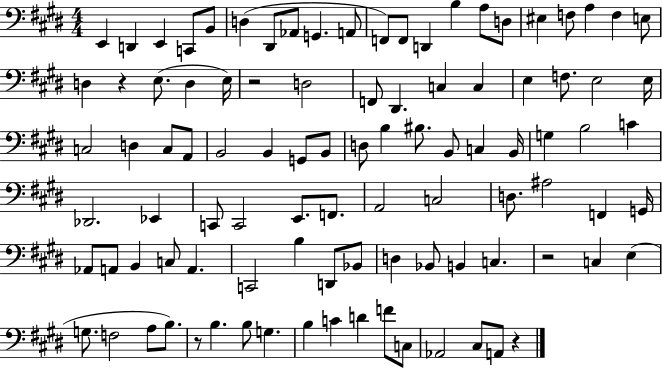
E2/q D2/q E2/q C2/e B2/e D3/q D#2/e Ab2/e G2/q. A2/e F2/e F2/e D2/q B3/q A3/e D3/e E#3/q F3/e A3/q F3/q E3/e D3/q R/q E3/e. D3/q E3/s R/h D3/h F2/e D#2/q. C3/q C3/q E3/q F3/e. E3/h E3/s C3/h D3/q C3/e A2/e B2/h B2/q G2/e B2/e D3/e B3/q B#3/e. B2/e C3/q B2/s G3/q B3/h C4/q Db2/h. Eb2/q C2/e C2/h E2/e. F2/e. A2/h C3/h D3/e. A#3/h F2/q G2/s Ab2/e A2/e B2/q C3/e A2/q. C2/h B3/q D2/e Bb2/e D3/q Bb2/e B2/q C3/q. R/h C3/q E3/q G3/e. F3/h A3/e B3/e. R/e B3/q. B3/e G3/q. B3/q C4/q D4/q F4/e C3/e Ab2/h C#3/e A2/e R/q